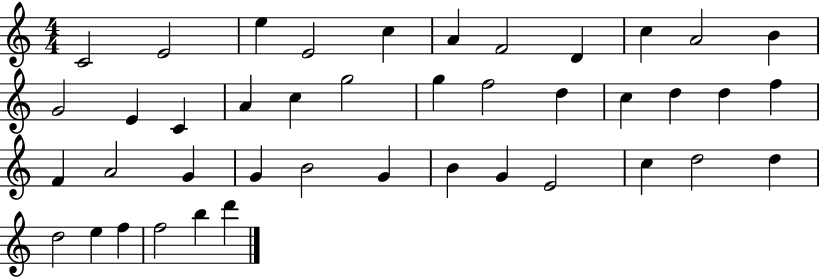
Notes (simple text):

C4/h E4/h E5/q E4/h C5/q A4/q F4/h D4/q C5/q A4/h B4/q G4/h E4/q C4/q A4/q C5/q G5/h G5/q F5/h D5/q C5/q D5/q D5/q F5/q F4/q A4/h G4/q G4/q B4/h G4/q B4/q G4/q E4/h C5/q D5/h D5/q D5/h E5/q F5/q F5/h B5/q D6/q